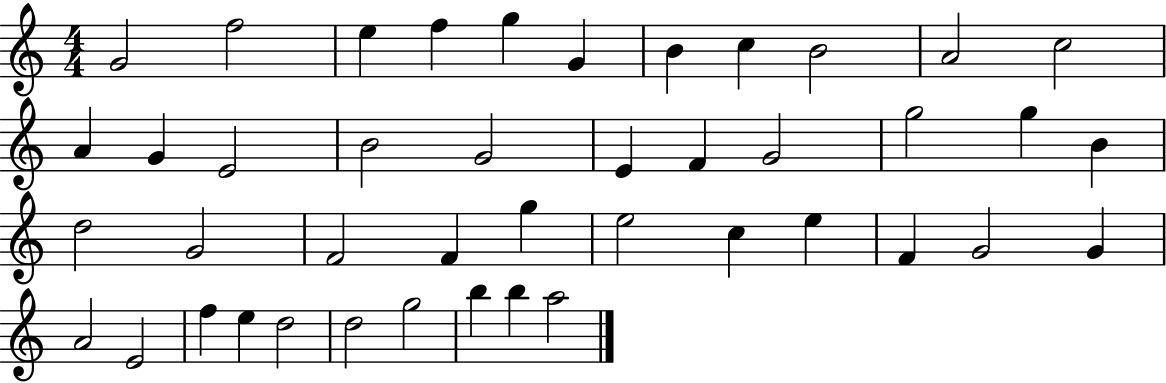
{
  \clef treble
  \numericTimeSignature
  \time 4/4
  \key c \major
  g'2 f''2 | e''4 f''4 g''4 g'4 | b'4 c''4 b'2 | a'2 c''2 | \break a'4 g'4 e'2 | b'2 g'2 | e'4 f'4 g'2 | g''2 g''4 b'4 | \break d''2 g'2 | f'2 f'4 g''4 | e''2 c''4 e''4 | f'4 g'2 g'4 | \break a'2 e'2 | f''4 e''4 d''2 | d''2 g''2 | b''4 b''4 a''2 | \break \bar "|."
}